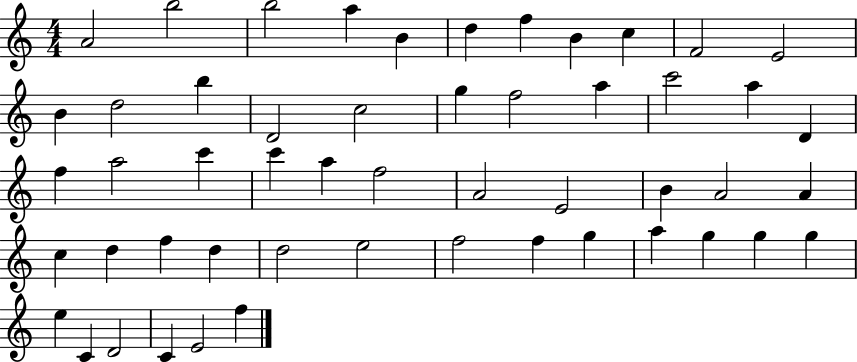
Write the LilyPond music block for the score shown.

{
  \clef treble
  \numericTimeSignature
  \time 4/4
  \key c \major
  a'2 b''2 | b''2 a''4 b'4 | d''4 f''4 b'4 c''4 | f'2 e'2 | \break b'4 d''2 b''4 | d'2 c''2 | g''4 f''2 a''4 | c'''2 a''4 d'4 | \break f''4 a''2 c'''4 | c'''4 a''4 f''2 | a'2 e'2 | b'4 a'2 a'4 | \break c''4 d''4 f''4 d''4 | d''2 e''2 | f''2 f''4 g''4 | a''4 g''4 g''4 g''4 | \break e''4 c'4 d'2 | c'4 e'2 f''4 | \bar "|."
}